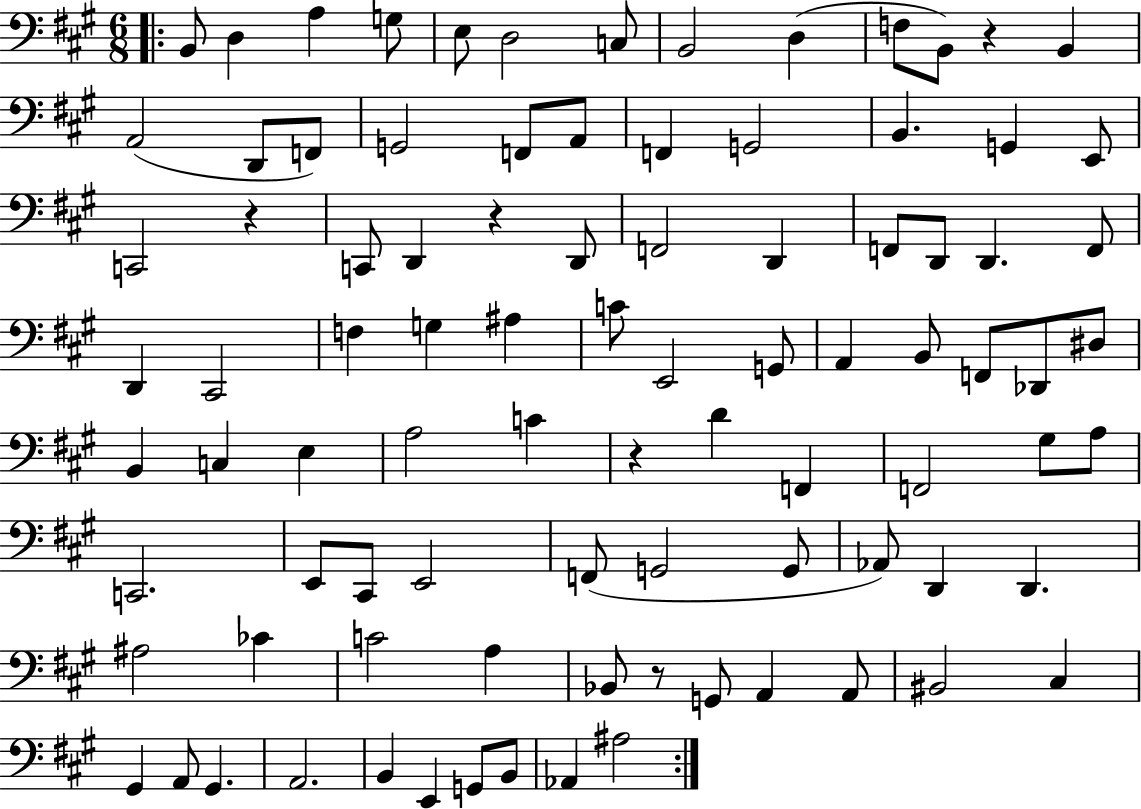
X:1
T:
M:6/8
L:1/8
K:A clef=bass
|: B,, D,2 A,2 =G, | E, D,4 =C, | B,,4 (D,2 | =F, B,,) z2 B,,2 |
(A,,4 D,, =F,,) | =G,,4 =F,, A,, | =F,,2 =G,,4 | B,,3 =G,,2 E,, |
=C,,4 z2 | =C,, D,,2 z2 D,, | =F,,4 D,,2 | =F,, D,, D,,3 =F,, |
D,,2 C,,4 | =F,2 =G,2 ^A,2 | =C E,,4 =G,, | A,,2 B,, =F,, _D,, ^D, |
B,,2 =C,2 E,2 | A,4 =C2 | z2 D2 =F,,2 | =F,,4 G, A, |
=C,,6 | E,, C,, E,,4 | (=F,, =G,,4 =G,, | _A,,) D,,2 D,,3 |
^A,4 _C2 | =C4 A,2 | _B,, z =G,, A,,2 A,, | ^B,,4 C,2 |
G,,2 A,, G,,3 | A,,6 | B,,2 E,,2 =G,, B,, | _A,,2 ^A,4 :|